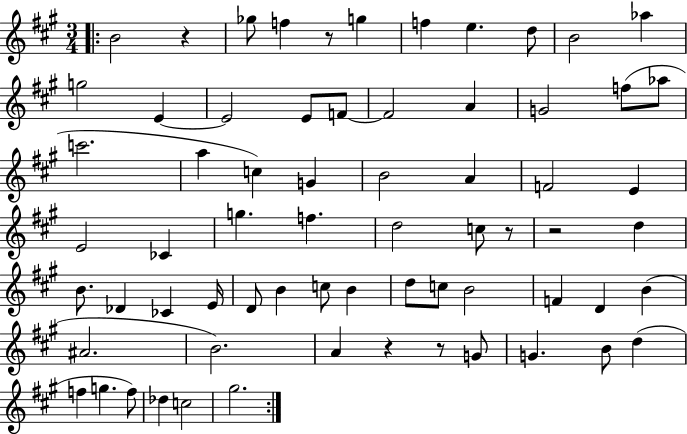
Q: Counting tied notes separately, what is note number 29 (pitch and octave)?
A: Cb4